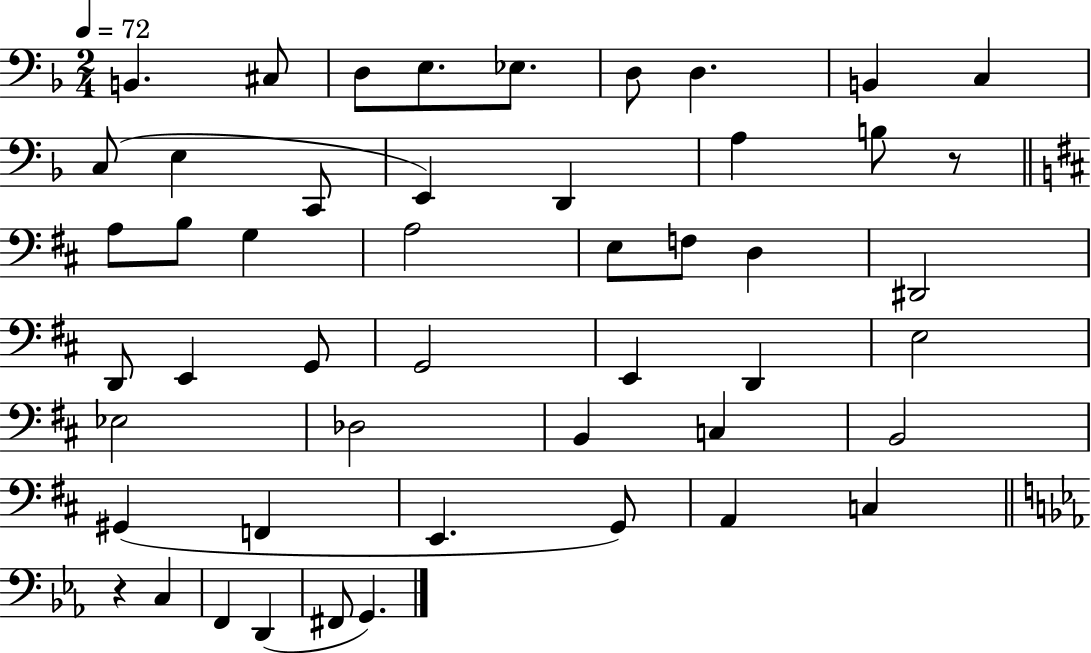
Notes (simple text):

B2/q. C#3/e D3/e E3/e. Eb3/e. D3/e D3/q. B2/q C3/q C3/e E3/q C2/e E2/q D2/q A3/q B3/e R/e A3/e B3/e G3/q A3/h E3/e F3/e D3/q D#2/h D2/e E2/q G2/e G2/h E2/q D2/q E3/h Eb3/h Db3/h B2/q C3/q B2/h G#2/q F2/q E2/q. G2/e A2/q C3/q R/q C3/q F2/q D2/q F#2/e G2/q.